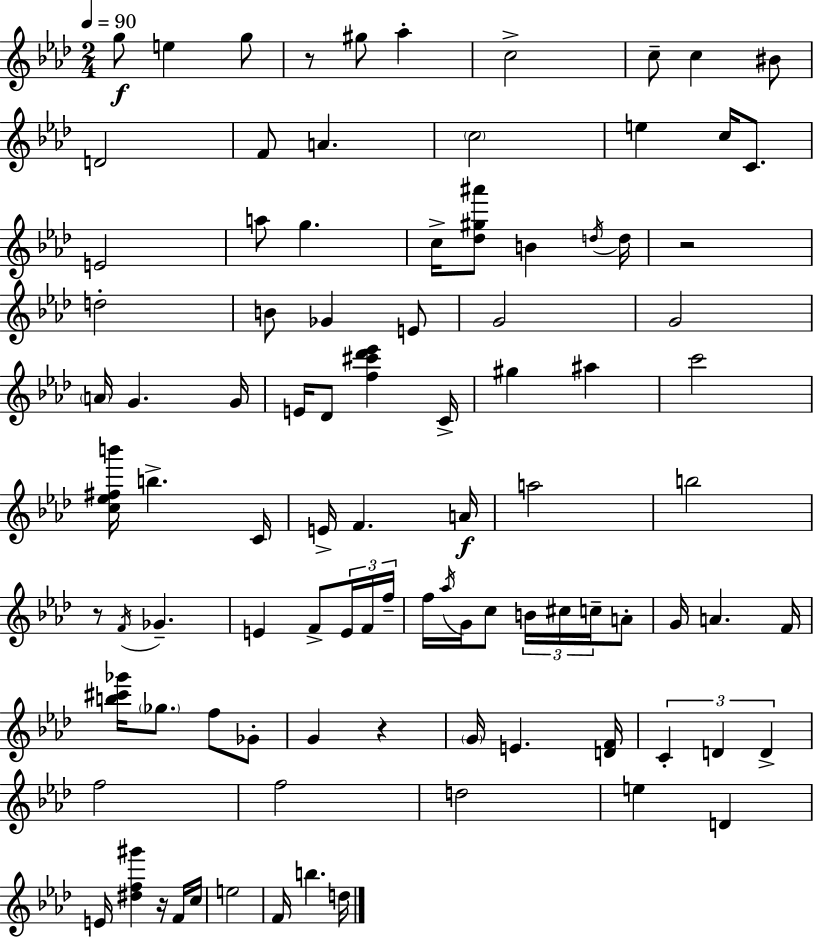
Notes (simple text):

G5/e E5/q G5/e R/e G#5/e Ab5/q C5/h C5/e C5/q B#4/e D4/h F4/e A4/q. C5/h E5/q C5/s C4/e. E4/h A5/e G5/q. C5/s [Db5,G#5,A#6]/e B4/q {D5/s} D5/s R/h D5/h B4/e Gb4/q E4/e G4/h G4/h A4/s G4/q. G4/s E4/s Db4/e [F5,C#6,Db6,Eb6]/q C4/s G#5/q A#5/q C6/h [C5,Eb5,F#5,B6]/s B5/q. C4/s E4/s F4/q. A4/s A5/h B5/h R/e {F4/s} Gb4/q. E4/q F4/e 3(E4/s F4/s F5/s) F5/s {Ab5/s} G4/s C5/e 3(B4/s C#5/s C5/s) A4/e G4/s A4/q. F4/s [B5,C#6,Gb6]/s Gb5/e. F5/e Gb4/e G4/q R/q G4/s E4/q. [D4,F4]/s 3(C4/q D4/q D4/q) F5/h F5/h D5/h E5/q D4/q E4/s [D#5,F5,G#6]/q R/s F4/s C5/s E5/h F4/s B5/q. D5/s